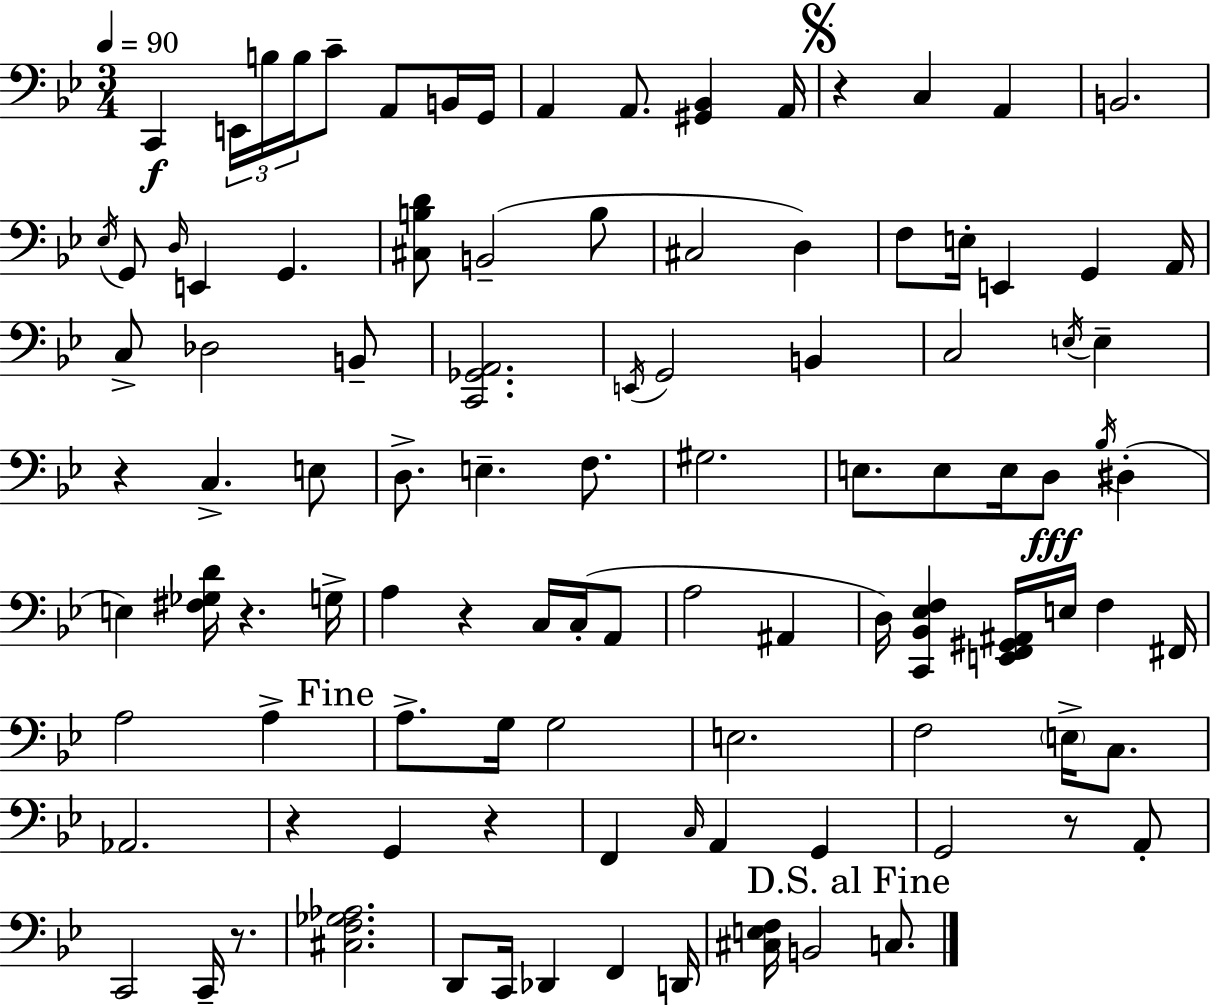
{
  \clef bass
  \numericTimeSignature
  \time 3/4
  \key g \minor
  \tempo 4 = 90
  c,4\f \tuplet 3/2 { e,16 b16 b16 } c'8-- a,8 b,16 g,16 | a,4 a,8. <gis, bes,>4 a,16 | \mark \markup { \musicglyph "scripts.segno" } r4 c4 a,4 | b,2. | \break \acciaccatura { ees16 } g,8 \grace { d16 } e,4 g,4. | <cis b d'>8 b,2--( b8 | cis2 d4) | f8 e16-. e,4 g,4 a,16 | \break c8-> des2 b,8-- | <c, ges, a,>2. | \acciaccatura { e,16 } g,2 b,4 | c2 \acciaccatura { e16 } e4-- | \break r4 c4.-> e8 | d8.-> e4.-- f8. | gis2. | e8. e8 e16 d8\fff \acciaccatura { bes16 }( dis4-. | \break e4) <fis ges d'>16 r4. g16-> | a4 r4 c16 c16-.( a,8 | a2 ais,4 | d16) <c, bes, ees f>4 <e, f, gis, ais,>16 e16 f4 fis,16 | \break a2 a4-> | \once \override Score.RehearsalMark.break-visibility = #begin-of-line-invisible \once \override Score.RehearsalMark.self-alignment-X = #RIGHT \mark "Fine" a8.-> g16 g2 | e2. | f2 \parenthesize e16-> c8. | \break aes,2. | r4 g,4 r4 | f,4 \grace { c16 } a,4 g,4 | g,2 r8 a,8-. | \break c,2 c,16-- r8. | <cis f ges aes>2. | d,8 c,16 des,4 f,4 d,16 | <cis e f>16 b,2 c8. | \break \once \override Score.RehearsalMark.break-visibility = #begin-of-line-invisible \once \override Score.RehearsalMark.self-alignment-X = #RIGHT \mark "D.S. al Fine" \bar "|."
}